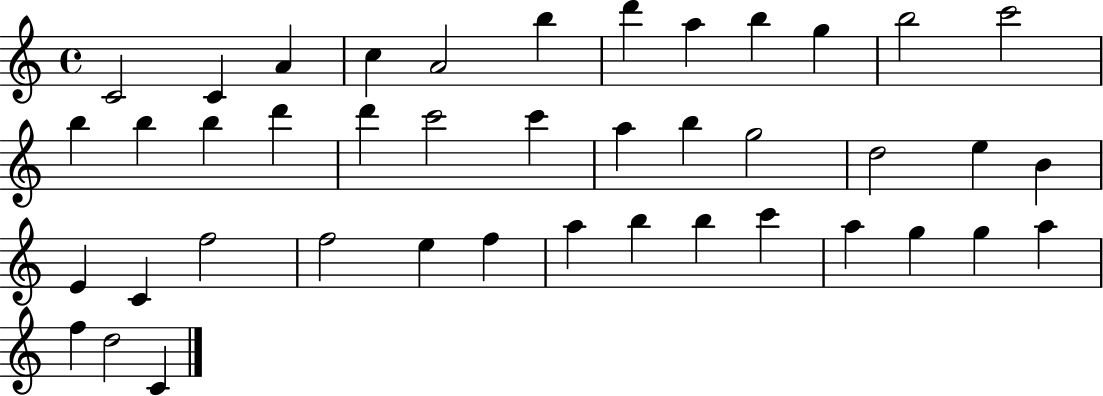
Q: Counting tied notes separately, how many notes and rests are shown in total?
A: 42